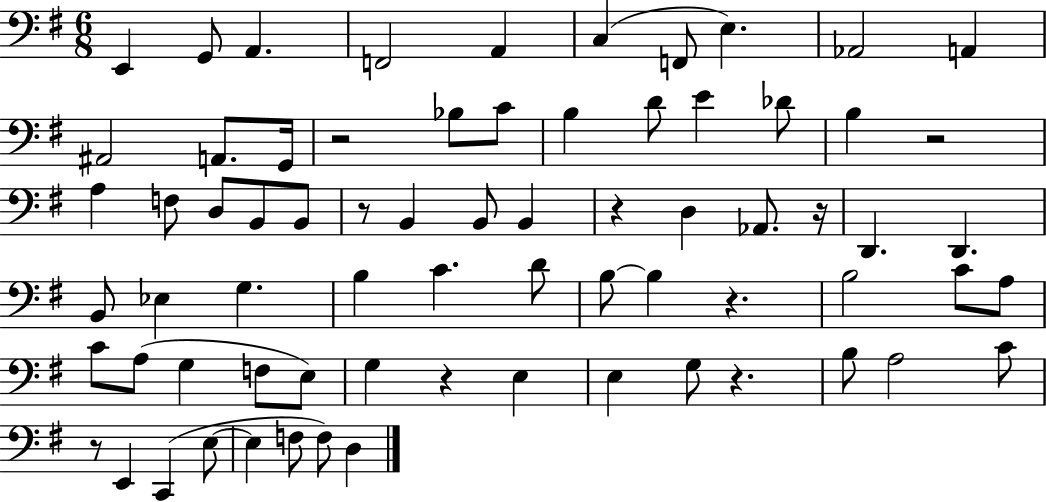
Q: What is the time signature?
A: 6/8